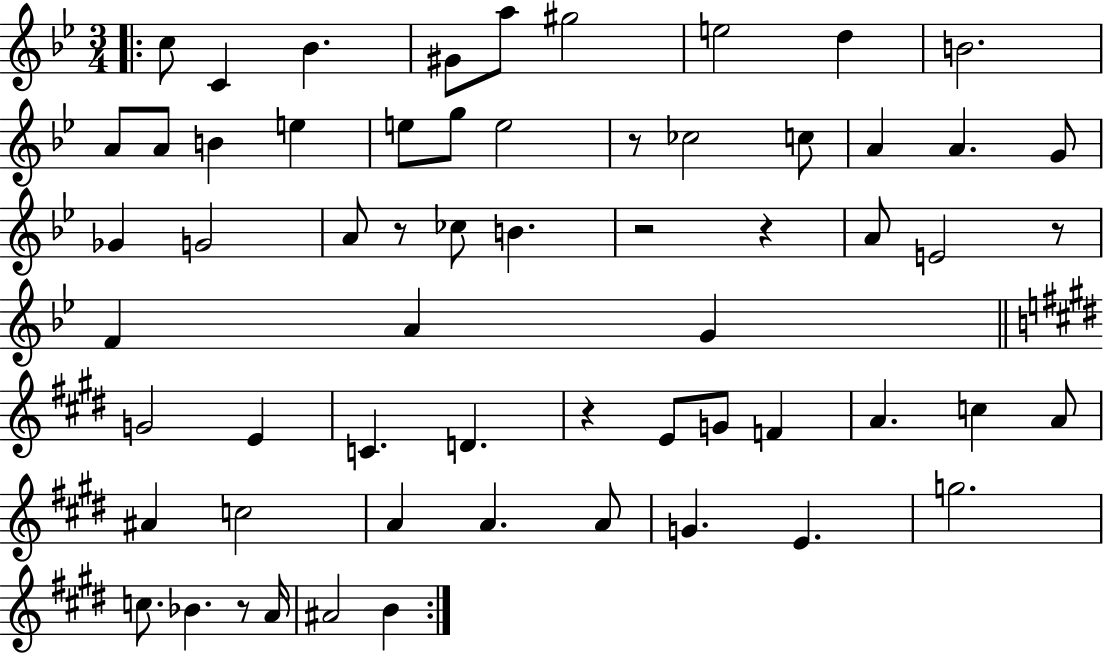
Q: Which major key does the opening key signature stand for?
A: Bb major